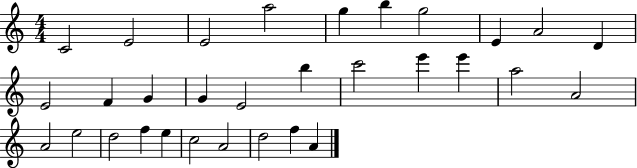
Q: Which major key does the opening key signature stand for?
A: C major